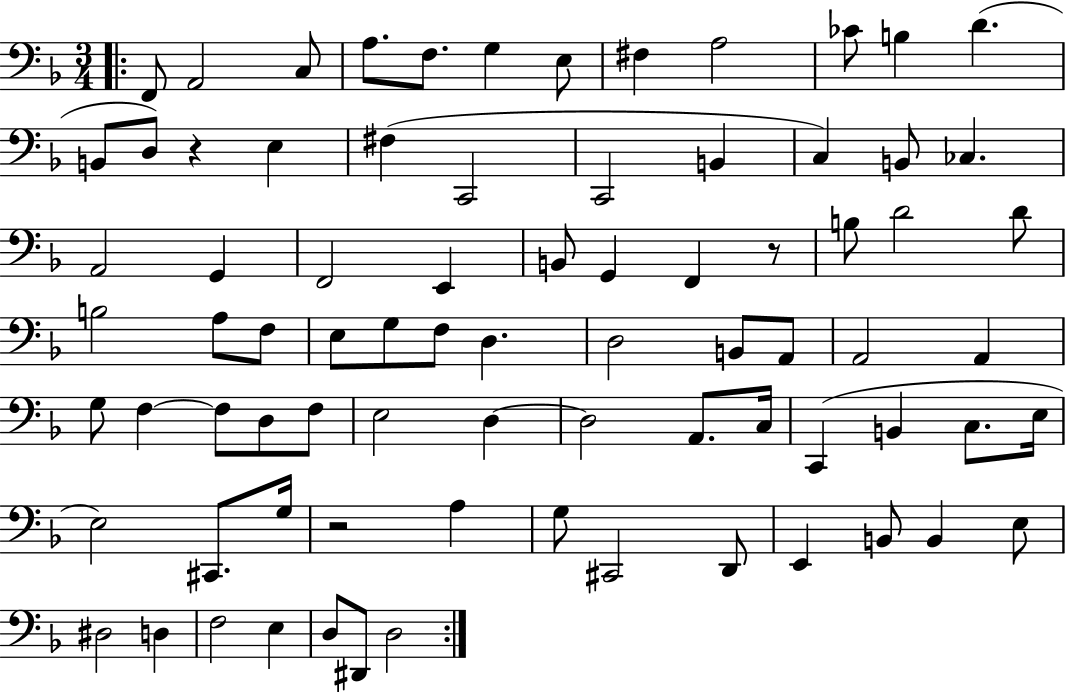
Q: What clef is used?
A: bass